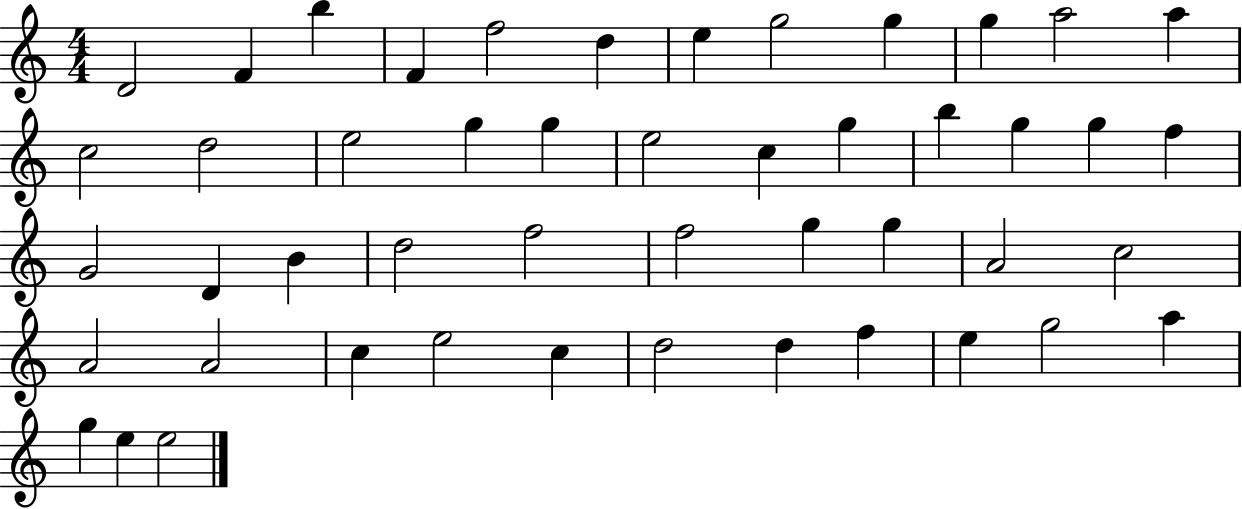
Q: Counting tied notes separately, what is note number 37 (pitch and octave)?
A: C5